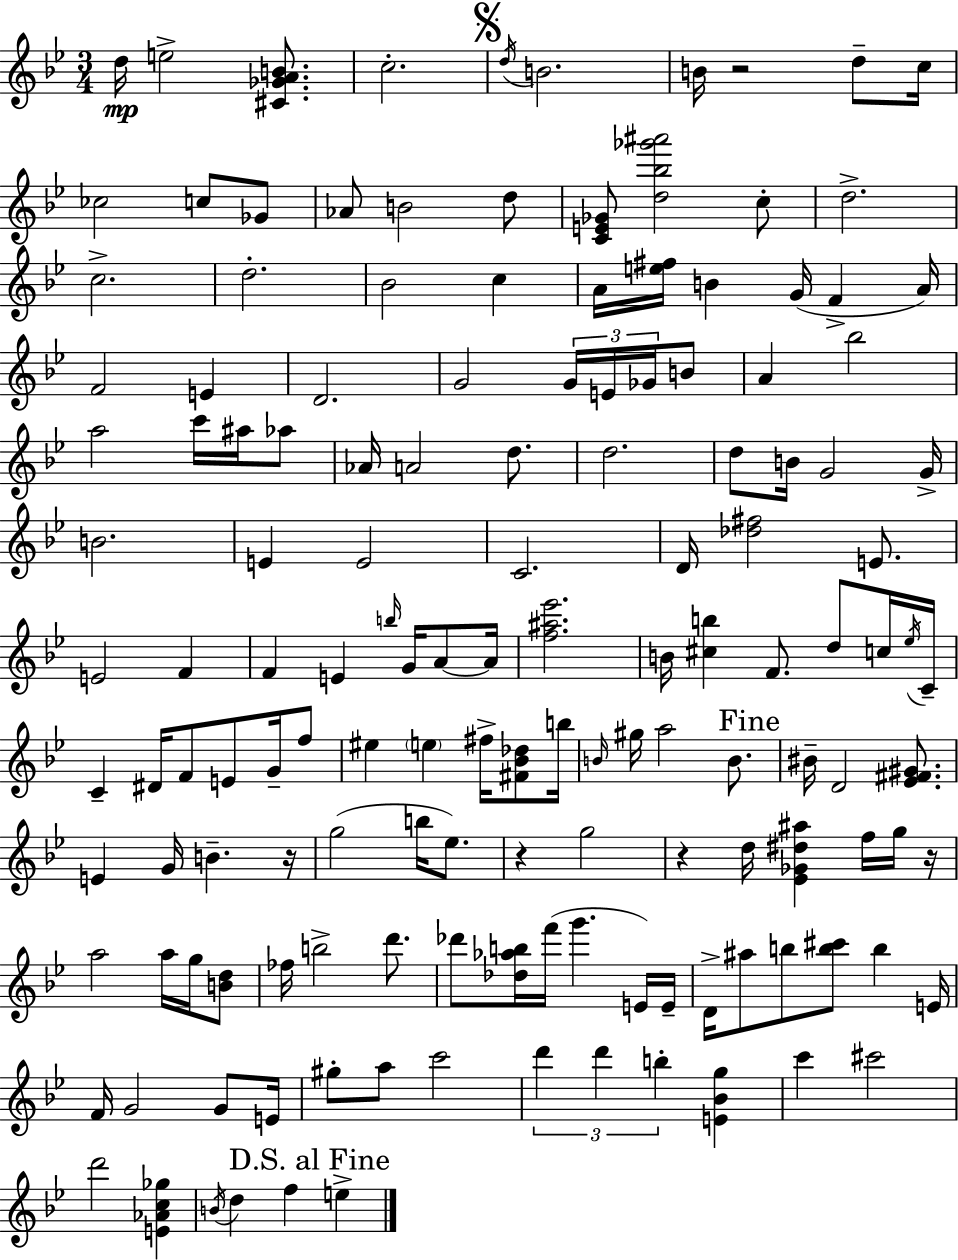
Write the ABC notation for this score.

X:1
T:
M:3/4
L:1/8
K:Gm
!mp!d/2 !accent!=e4 [^C_GA=B]3/2 | .c6 !segno!| {/d/2} =B6 | =B/2 z4 !tenuto!d c/2 |
_c4 =c _G | _A =B4 d | [C=E_G] [db_g'^a']4 .c | !accent!d6 |
!accent!c6 | .d6 | B4 c2 | A/2 [=e^f]/2 =B2 (G/2 !accent!=F2 A/2) |
F4 =E2 | D6 | G4 (3G/2 =E/2 _G/2 =B | A2 b4 |
a4 c'/2 ^a/2 _a | _A/2 =A4 d3/2 | d6 | d =B/2 G4 !accent!G/2 |
=B6 | =E2 =E4 | C6 | D/2 [_d^f]4 =E3/2 |
=E4 F2 | F2 =E2 {=b/2} G/2 A- A/2 | [f^ae']6 | =B/2 [^c=b]2 F3/2 d =c/2 {/e/2} !tenuto!=C/2 |
!tenuto!C2 ^D/2 F =E !tenuto!G/2 f | ^e2 =e2 !accent!^f/2 [^FB_d] =b/2 | {=B/2} ^g/2 a4 =B3/2 "^Fine"| !tenuto!^B/2 D4 [E^F^G]3/2 |
=E2 G/2 !tenuto!=B3 z/2 | (g4 =b/2 e3/2) | z2 g4 | z2 d/2 [E_G^d^a]2 f/2 =g/2 z/2 |
a4 a/2 g/2 [=Bd] | _f/2 !accent!=b4 d'3/2 | _d' [_d_a=b]/2 (f'/2 g'3 =E/2) !tenuto!=E/2 | !accent!D/2 ^a =b [=b^c'] =b2 =E/2 |
F/2 G4 G =E/2 | .^g a c'4 | (3d'2 d'2 .=b2 [=E_Bg]2 | c'2 ^c'4 |
d'4 [=E_Ac_g]2 | {/=B/2} d2 f2 !accent!=e2 "^D.S. al Fine"|]